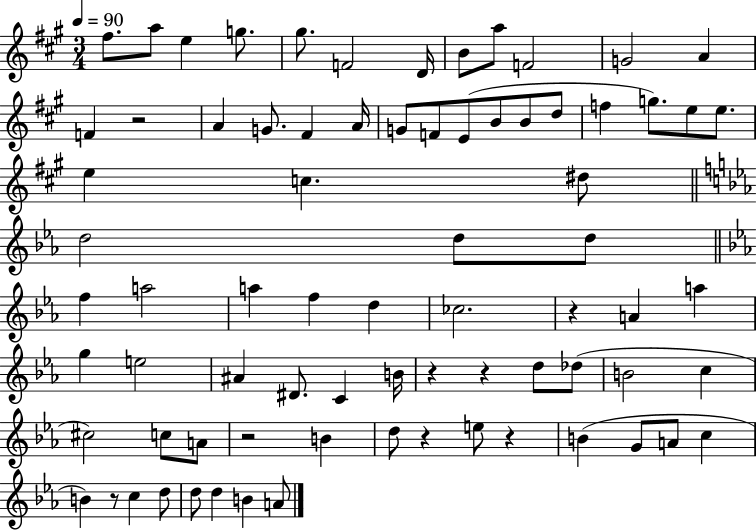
F#5/e. A5/e E5/q G5/e. G#5/e. F4/h D4/s B4/e A5/e F4/h G4/h A4/q F4/q R/h A4/q G4/e. F#4/q A4/s G4/e F4/e E4/e B4/e B4/e D5/e F5/q G5/e. E5/e E5/e. E5/q C5/q. D#5/e D5/h D5/e D5/e F5/q A5/h A5/q F5/q D5/q Cb5/h. R/q A4/q A5/q G5/q E5/h A#4/q D#4/e. C4/q B4/s R/q R/q D5/e Db5/e B4/h C5/q C#5/h C5/e A4/e R/h B4/q D5/e R/q E5/e R/q B4/q G4/e A4/e C5/q B4/q R/e C5/q D5/e D5/e D5/q B4/q A4/e